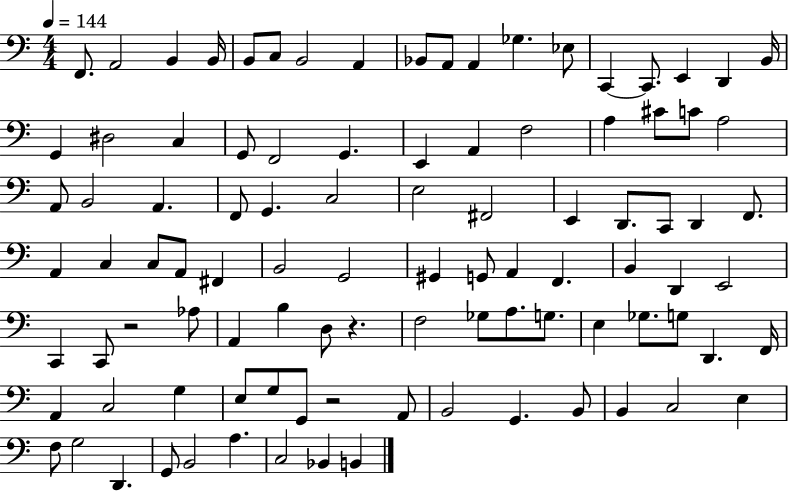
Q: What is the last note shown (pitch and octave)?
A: B2